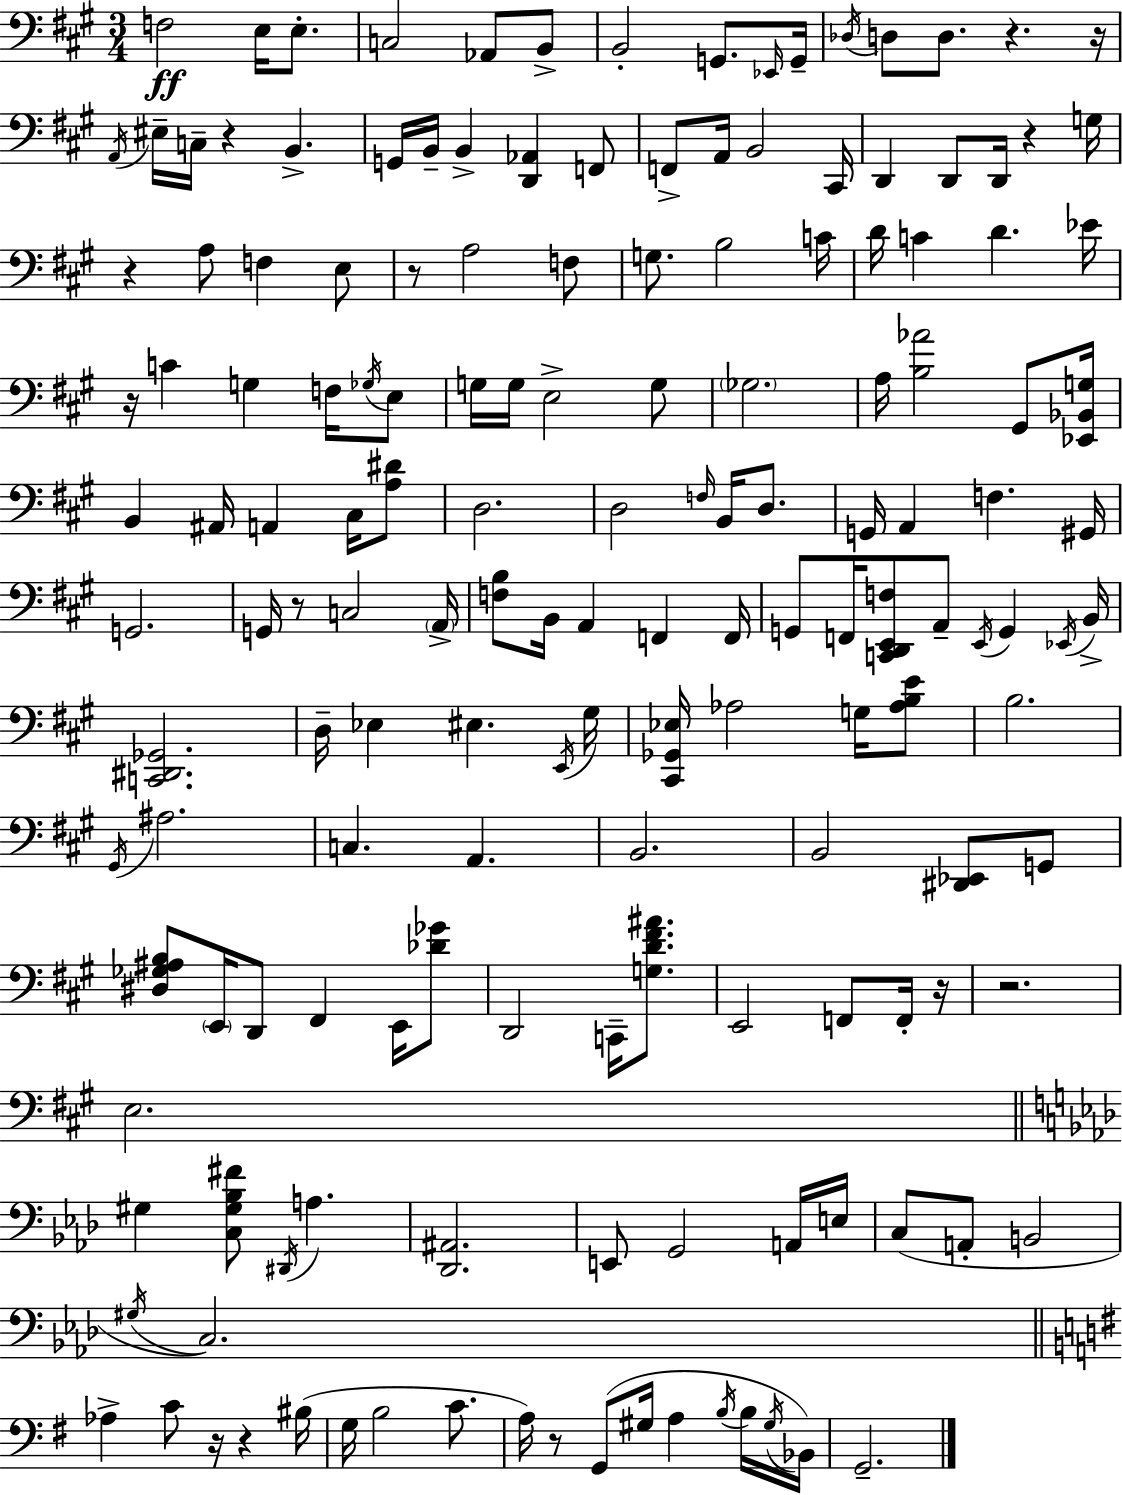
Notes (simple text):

F3/h E3/s E3/e. C3/h Ab2/e B2/e B2/h G2/e. {Eb2/s} G2/s {Db3/s} D3/e D3/e. R/q. R/s {A2/s} E#3/s C3/s R/q B2/q. G2/s B2/s B2/q [D2,Ab2]/q F2/e F2/e A2/s B2/h C#2/s D2/q D2/e D2/s R/q G3/s R/q A3/e F3/q E3/e R/e A3/h F3/e G3/e. B3/h C4/s D4/s C4/q D4/q. Eb4/s R/s C4/q G3/q F3/s {Gb3/s} E3/e G3/s G3/s E3/h G3/e Gb3/h. A3/s [B3,Ab4]/h G#2/e [Eb2,Bb2,G3]/s B2/q A#2/s A2/q C#3/s [A3,D#4]/e D3/h. D3/h {F3/s} B2/s D3/e. G2/s A2/q F3/q. G#2/s G2/h. G2/s R/e C3/h A2/s [F3,B3]/e B2/s A2/q F2/q F2/s G2/e F2/s [C2,D2,E2,F3]/e A2/e {E2/s} G2/q {Eb2/s} B2/s [C2,D#2,Gb2]/h. D3/s Eb3/q E#3/q. {E2/s} G#3/s [C#2,Gb2,Eb3]/s Ab3/h G3/s [Ab3,B3,E4]/e B3/h. {G#2/s} A#3/h. C3/q. A2/q. B2/h. B2/h [D#2,Eb2]/e G2/e [D#3,Gb3,A#3,B3]/e E2/s D2/e F#2/q E2/s [Db4,Gb4]/e D2/h C2/s [G3,D4,F#4,A#4]/e. E2/h F2/e F2/s R/s R/h. E3/h. G#3/q [C3,G#3,Bb3,F#4]/e {D#2/s} A3/q. [Db2,A#2]/h. E2/e G2/h A2/s E3/s C3/e A2/e B2/h {G#3/s} C3/h. Ab3/q C4/e R/s R/q B#3/s G3/s B3/h C4/e. A3/s R/e G2/e G#3/s A3/q {B3/s} B3/s {G#3/s} Bb2/s G2/h.